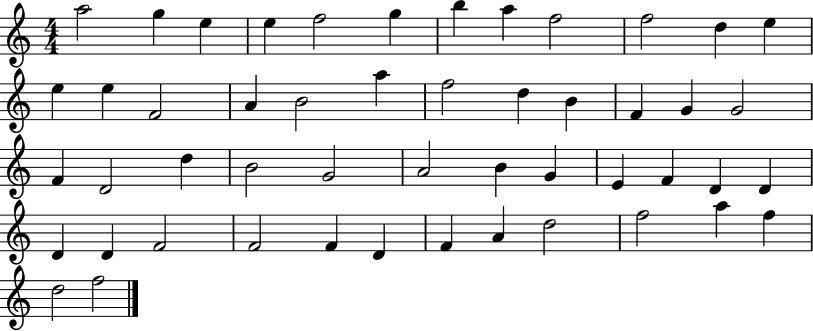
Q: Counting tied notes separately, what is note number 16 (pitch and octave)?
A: A4